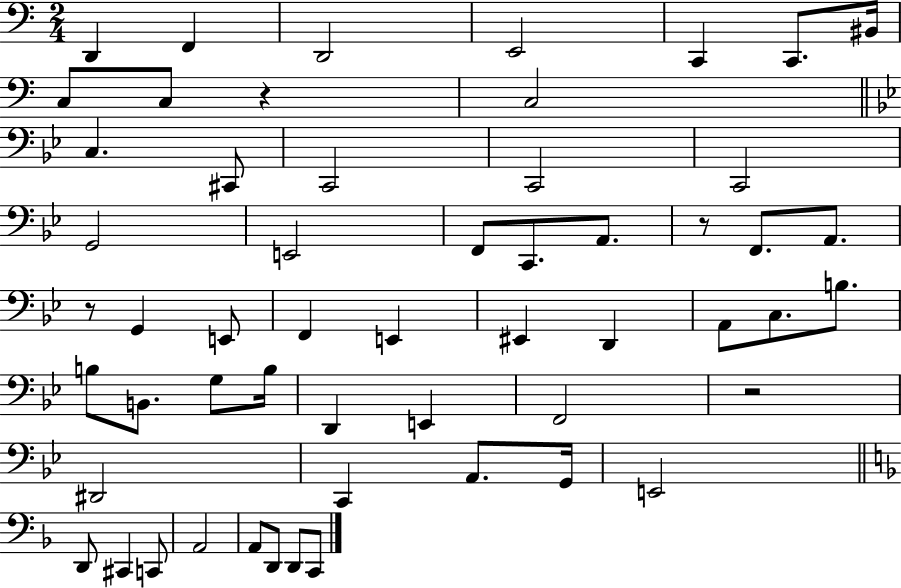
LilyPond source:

{
  \clef bass
  \numericTimeSignature
  \time 2/4
  \key c \major
  d,4 f,4 | d,2 | e,2 | c,4 c,8. bis,16 | \break c8 c8 r4 | c2 | \bar "||" \break \key g \minor c4. cis,8 | c,2 | c,2 | c,2 | \break g,2 | e,2 | f,8 c,8. a,8. | r8 f,8. a,8. | \break r8 g,4 e,8 | f,4 e,4 | eis,4 d,4 | a,8 c8. b8. | \break b8 b,8. g8 b16 | d,4 e,4 | f,2 | r2 | \break dis,2 | c,4 a,8. g,16 | e,2 | \bar "||" \break \key f \major d,8 cis,4 c,8 | a,2 | a,8 d,8 d,8 c,8 | \bar "|."
}